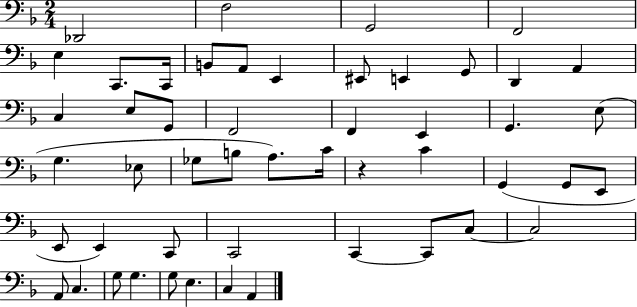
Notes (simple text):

Db2/h F3/h G2/h F2/h E3/q C2/e. C2/s B2/e A2/e E2/q E#2/e E2/q G2/e D2/q A2/q C3/q E3/e G2/e F2/h F2/q E2/q G2/q. E3/e G3/q. Eb3/e Gb3/e B3/e A3/e. C4/s R/q C4/q G2/q G2/e E2/e E2/e E2/q C2/e C2/h C2/q C2/e C3/e C3/h A2/e C3/q. G3/e G3/q. G3/e E3/q. C3/q A2/q